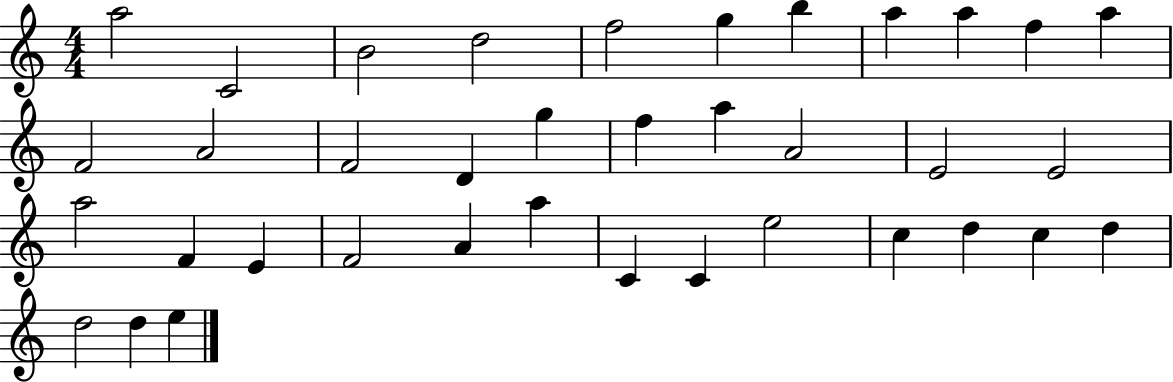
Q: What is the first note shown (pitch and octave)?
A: A5